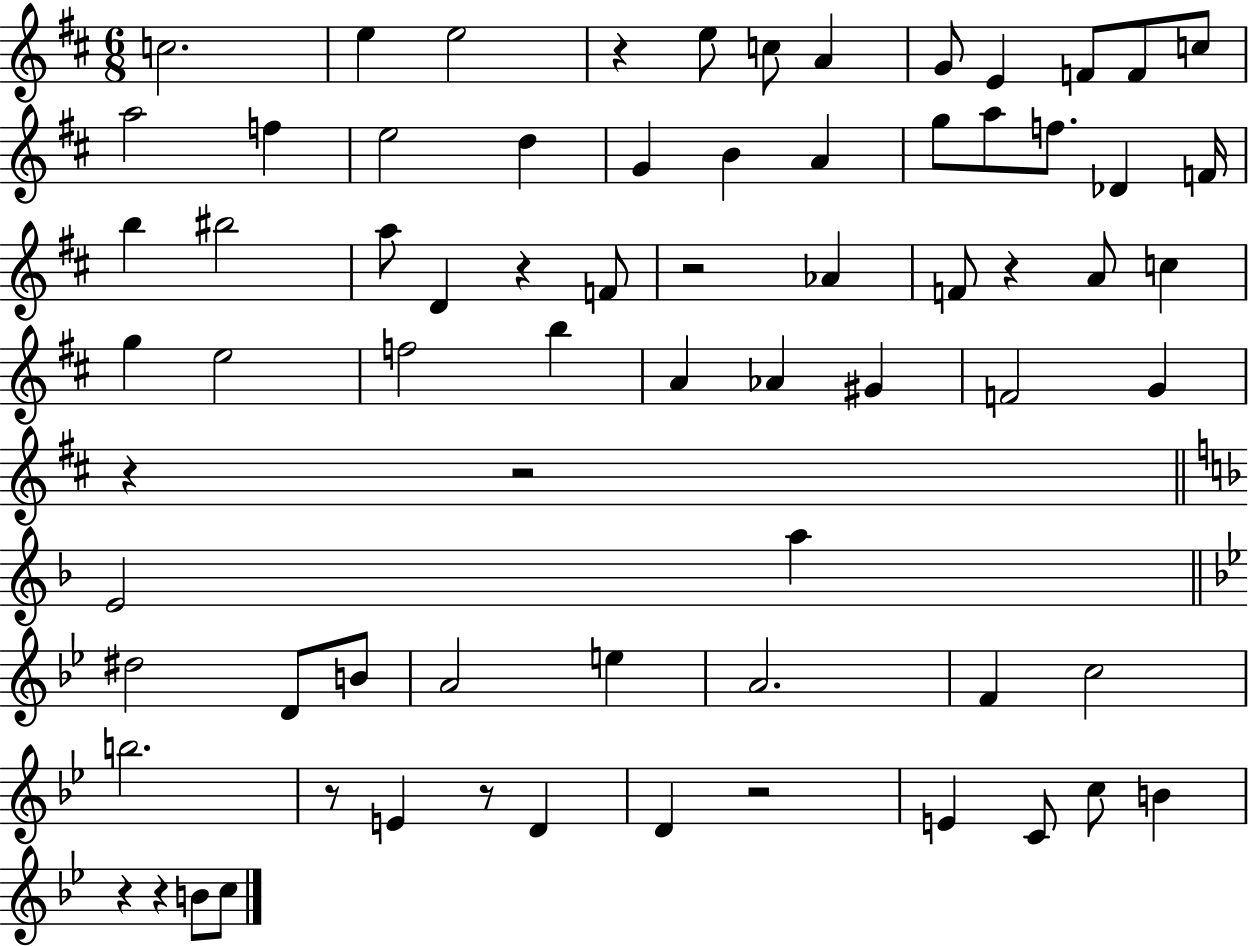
{
  \clef treble
  \numericTimeSignature
  \time 6/8
  \key d \major
  c''2. | e''4 e''2 | r4 e''8 c''8 a'4 | g'8 e'4 f'8 f'8 c''8 | \break a''2 f''4 | e''2 d''4 | g'4 b'4 a'4 | g''8 a''8 f''8. des'4 f'16 | \break b''4 bis''2 | a''8 d'4 r4 f'8 | r2 aes'4 | f'8 r4 a'8 c''4 | \break g''4 e''2 | f''2 b''4 | a'4 aes'4 gis'4 | f'2 g'4 | \break r4 r2 | \bar "||" \break \key f \major e'2 a''4 | \bar "||" \break \key bes \major dis''2 d'8 b'8 | a'2 e''4 | a'2. | f'4 c''2 | \break b''2. | r8 e'4 r8 d'4 | d'4 r2 | e'4 c'8 c''8 b'4 | \break r4 r4 b'8 c''8 | \bar "|."
}